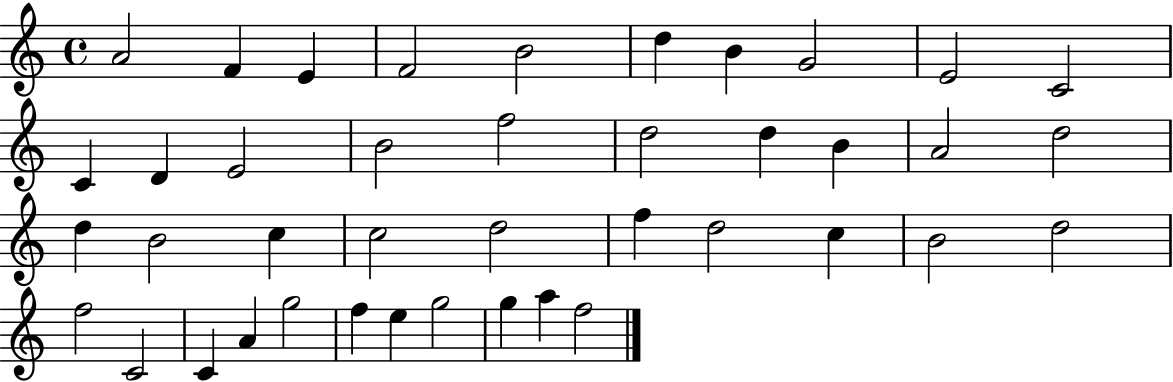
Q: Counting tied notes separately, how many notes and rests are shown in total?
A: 41